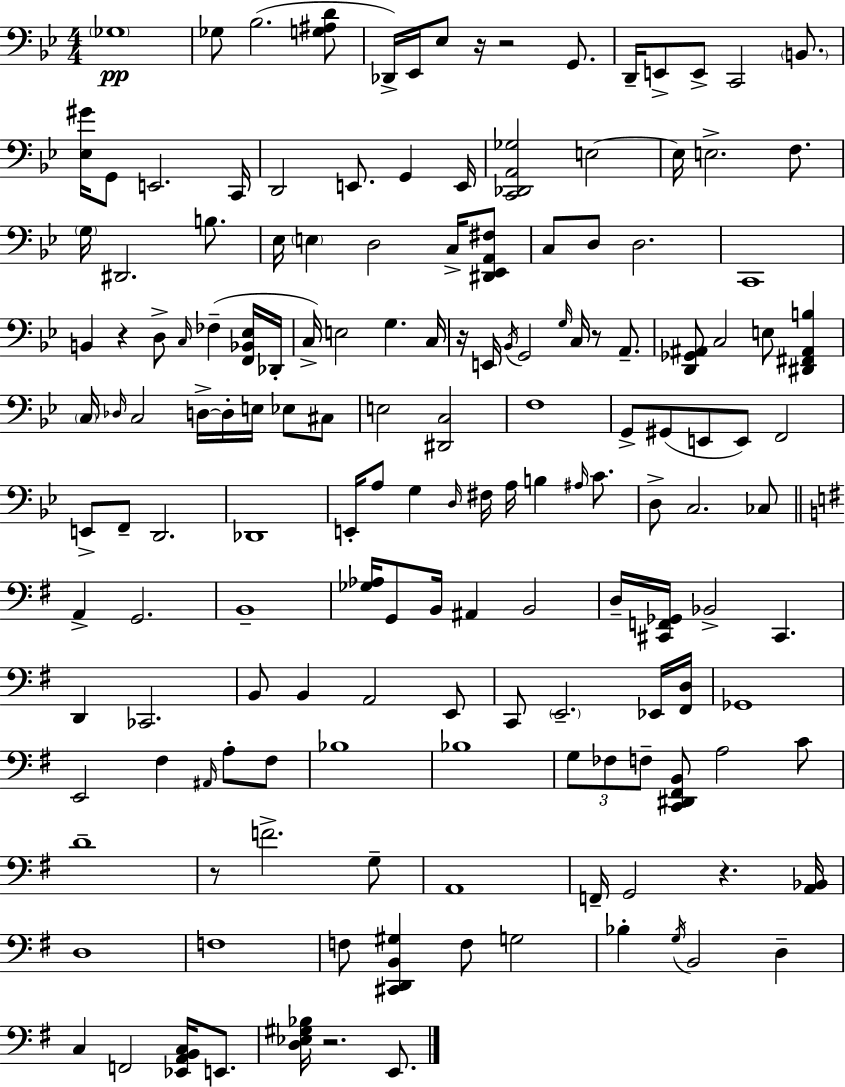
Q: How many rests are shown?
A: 8